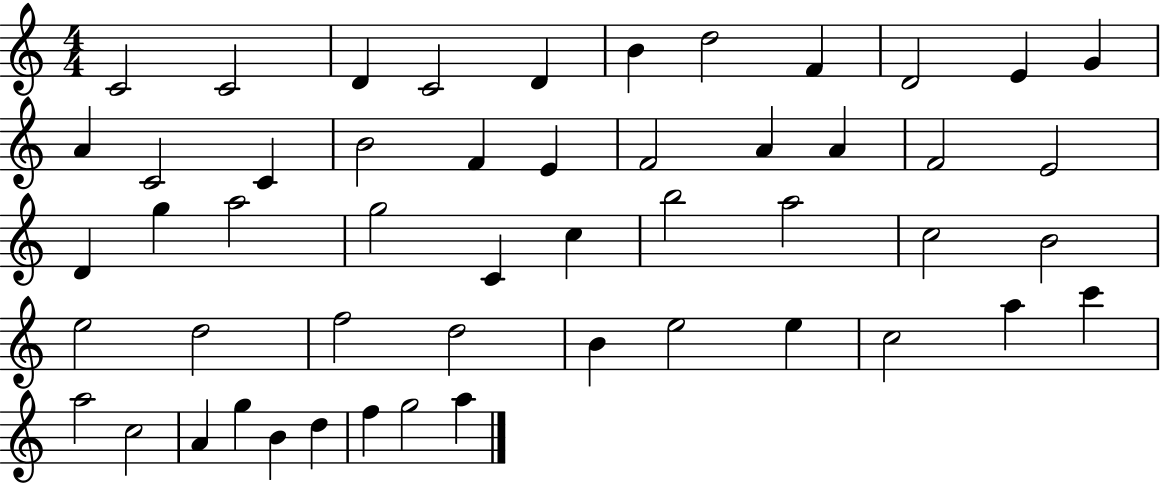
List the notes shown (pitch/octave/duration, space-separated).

C4/h C4/h D4/q C4/h D4/q B4/q D5/h F4/q D4/h E4/q G4/q A4/q C4/h C4/q B4/h F4/q E4/q F4/h A4/q A4/q F4/h E4/h D4/q G5/q A5/h G5/h C4/q C5/q B5/h A5/h C5/h B4/h E5/h D5/h F5/h D5/h B4/q E5/h E5/q C5/h A5/q C6/q A5/h C5/h A4/q G5/q B4/q D5/q F5/q G5/h A5/q